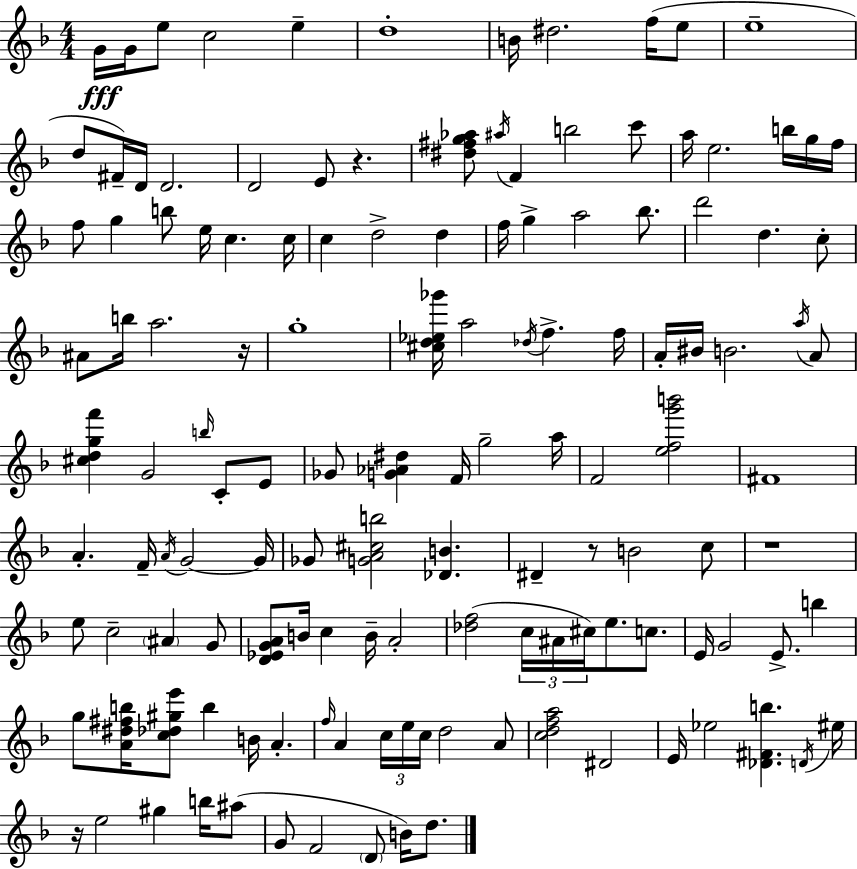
G4/s G4/s E5/e C5/h E5/q D5/w B4/s D#5/h. F5/s E5/e E5/w D5/e F#4/s D4/s D4/h. D4/h E4/e R/q. [D#5,F#5,G5,Ab5]/e {A#5/s} F4/q B5/h C6/e A5/s E5/h. B5/s G5/s F5/s F5/e G5/q B5/e E5/s C5/q. C5/s C5/q D5/h D5/q F5/s G5/q A5/h Bb5/e. D6/h D5/q. C5/e A#4/e B5/s A5/h. R/s G5/w [C#5,D5,Eb5,Gb6]/s A5/h {Db5/s} F5/q. F5/s A4/s B#4/s B4/h. {A5/s} A4/e [C#5,D5,G5,F6]/q G4/h {B5/s} C4/e E4/e Gb4/e [G4,Ab4,D#5]/q F4/s G5/h A5/s F4/h [E5,F5,G6,B6]/h F#4/w A4/q. F4/s {A4/s} G4/h G4/s Gb4/e [G4,A4,C#5,B5]/h [Db4,B4]/q. D#4/q R/e B4/h C5/e R/w E5/e C5/h A#4/q G4/e [D4,Eb4,G4,A4]/e B4/s C5/q B4/s A4/h [Db5,F5]/h 3(C5/s A#4/s C#5/s) E5/e. C5/e. E4/s G4/h E4/e. B5/q G5/e [A4,D#5,F#5,B5]/s [C5,Db5,G#5,E6]/e B5/q B4/s A4/q. {F5/s} A4/q 3(C5/s E5/s C5/s) D5/h A4/e [C5,D5,F5,A5]/h D#4/h E4/s Eb5/h [Db4,F#4,B5]/q. {D4/s} E#5/s R/s E5/h G#5/q B5/s A#5/e G4/e F4/h D4/e B4/s D5/e.